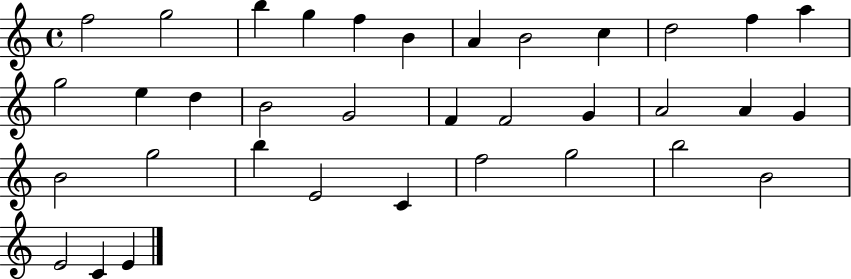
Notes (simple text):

F5/h G5/h B5/q G5/q F5/q B4/q A4/q B4/h C5/q D5/h F5/q A5/q G5/h E5/q D5/q B4/h G4/h F4/q F4/h G4/q A4/h A4/q G4/q B4/h G5/h B5/q E4/h C4/q F5/h G5/h B5/h B4/h E4/h C4/q E4/q